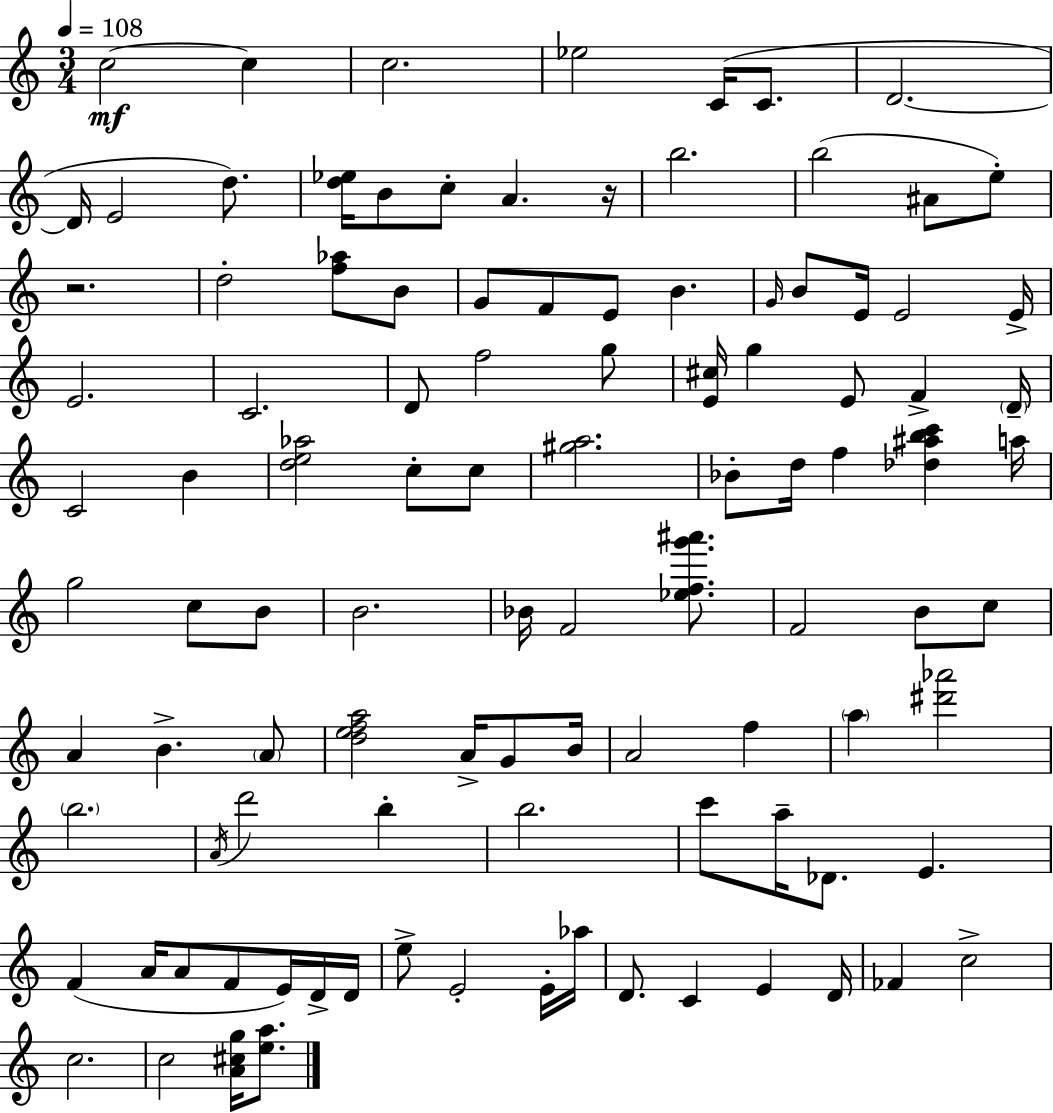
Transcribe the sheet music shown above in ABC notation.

X:1
T:
M:3/4
L:1/8
Q:1/4=108
K:C
!mf!c4- c2 | c6 | _e4 (C/2 C3/2 | D6- |
D/2 E4 d3/2) | [d_e]/2 B .c A3 z/2 | b6 | (b4 ^A .e) |
z6 | .d4 [f_a] B | G F E B3 | {G/2} B E/2 E4 !accent!E/2 |
E6 | C6 | D f4 g | [E^c]/2 g2 E !accent!F2 !tenuto!D/2 |
C4 B2 | [de_a]4 .c c | [^ga]6 | ._B d/2 f2 [_d^a=bc']2 =a/2 |
g4 c B | B6 | _B/2 F4 [_efg'^a']3/2 | F4 B c |
A2 !accent!B3 A | [defa]4 !accent!A/2 G B/2 | A4 f2 | a2 [^d'_a']4 |
b6 | {/A/2} d'4 .b2 | b6 | c' !tenuto!a/2 _D3/2 E3 |
(F2 A/2 A F E/2) !accent!D/2 D/2 | !accent!e .E4 .E/2 _a/2 | D3/2 C2 E2 D/2 | _F2 !accent!c4 |
c6 | c4 [A^cg]/2 [ea]3/2 |]